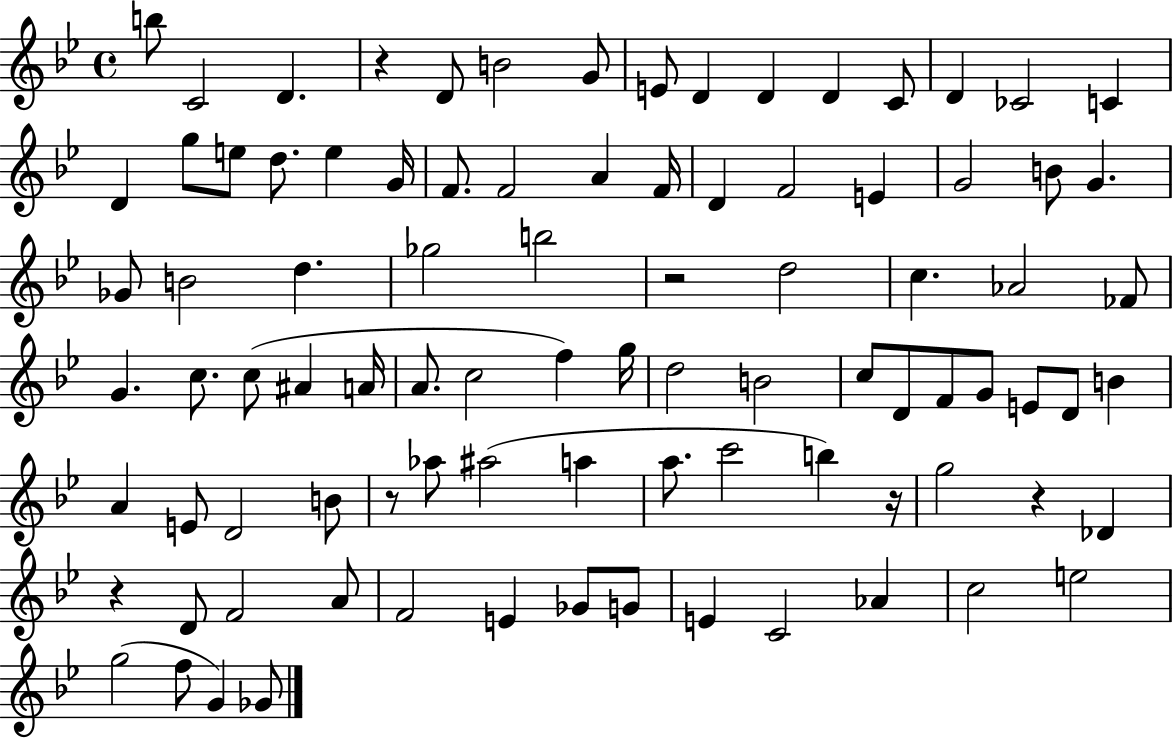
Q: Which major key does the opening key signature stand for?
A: Bb major